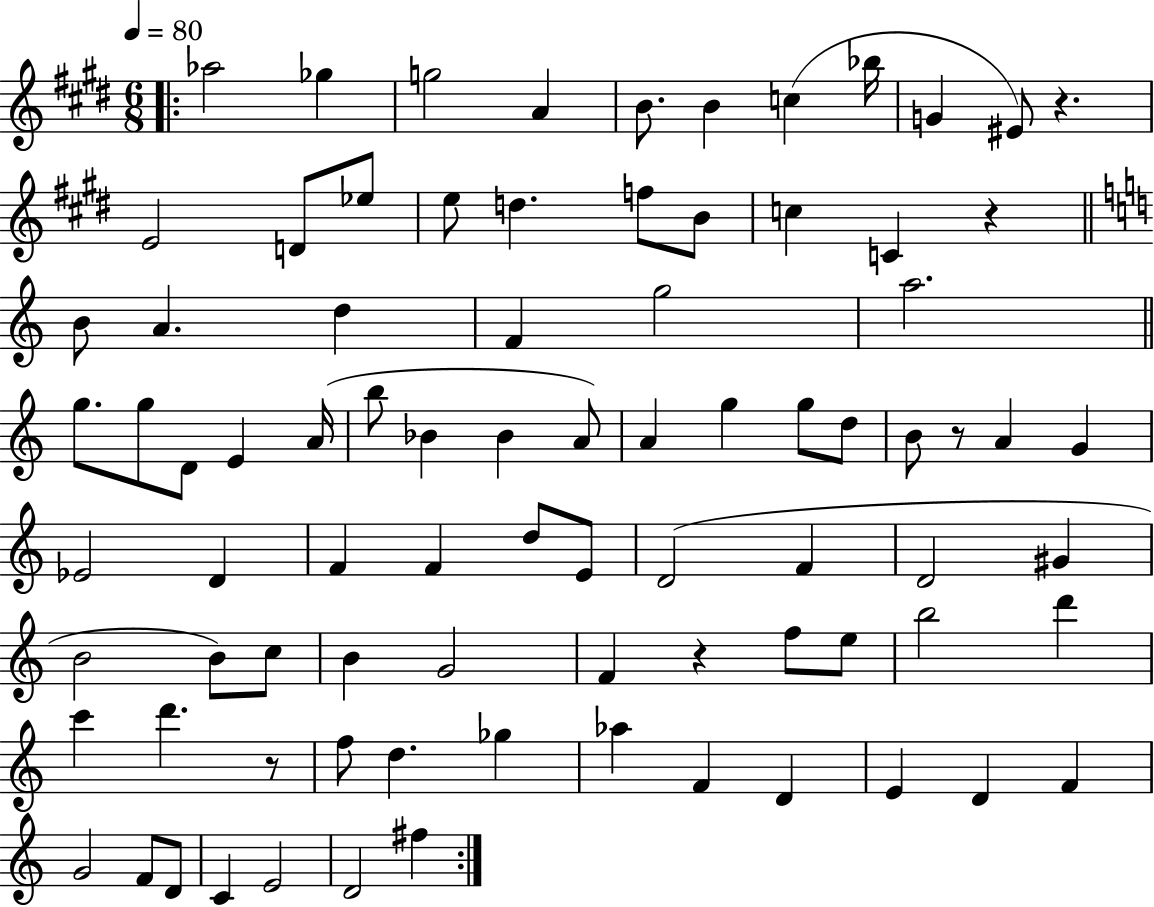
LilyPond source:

{
  \clef treble
  \numericTimeSignature
  \time 6/8
  \key e \major
  \tempo 4 = 80
  \repeat volta 2 { \bar ".|:" aes''2 ges''4 | g''2 a'4 | b'8. b'4 c''4( bes''16 | g'4 eis'8) r4. | \break e'2 d'8 ees''8 | e''8 d''4. f''8 b'8 | c''4 c'4 r4 | \bar "||" \break \key c \major b'8 a'4. d''4 | f'4 g''2 | a''2. | \bar "||" \break \key c \major g''8. g''8 d'8 e'4 a'16( | b''8 bes'4 bes'4 a'8) | a'4 g''4 g''8 d''8 | b'8 r8 a'4 g'4 | \break ees'2 d'4 | f'4 f'4 d''8 e'8 | d'2( f'4 | d'2 gis'4 | \break b'2 b'8) c''8 | b'4 g'2 | f'4 r4 f''8 e''8 | b''2 d'''4 | \break c'''4 d'''4. r8 | f''8 d''4. ges''4 | aes''4 f'4 d'4 | e'4 d'4 f'4 | \break g'2 f'8 d'8 | c'4 e'2 | d'2 fis''4 | }
}